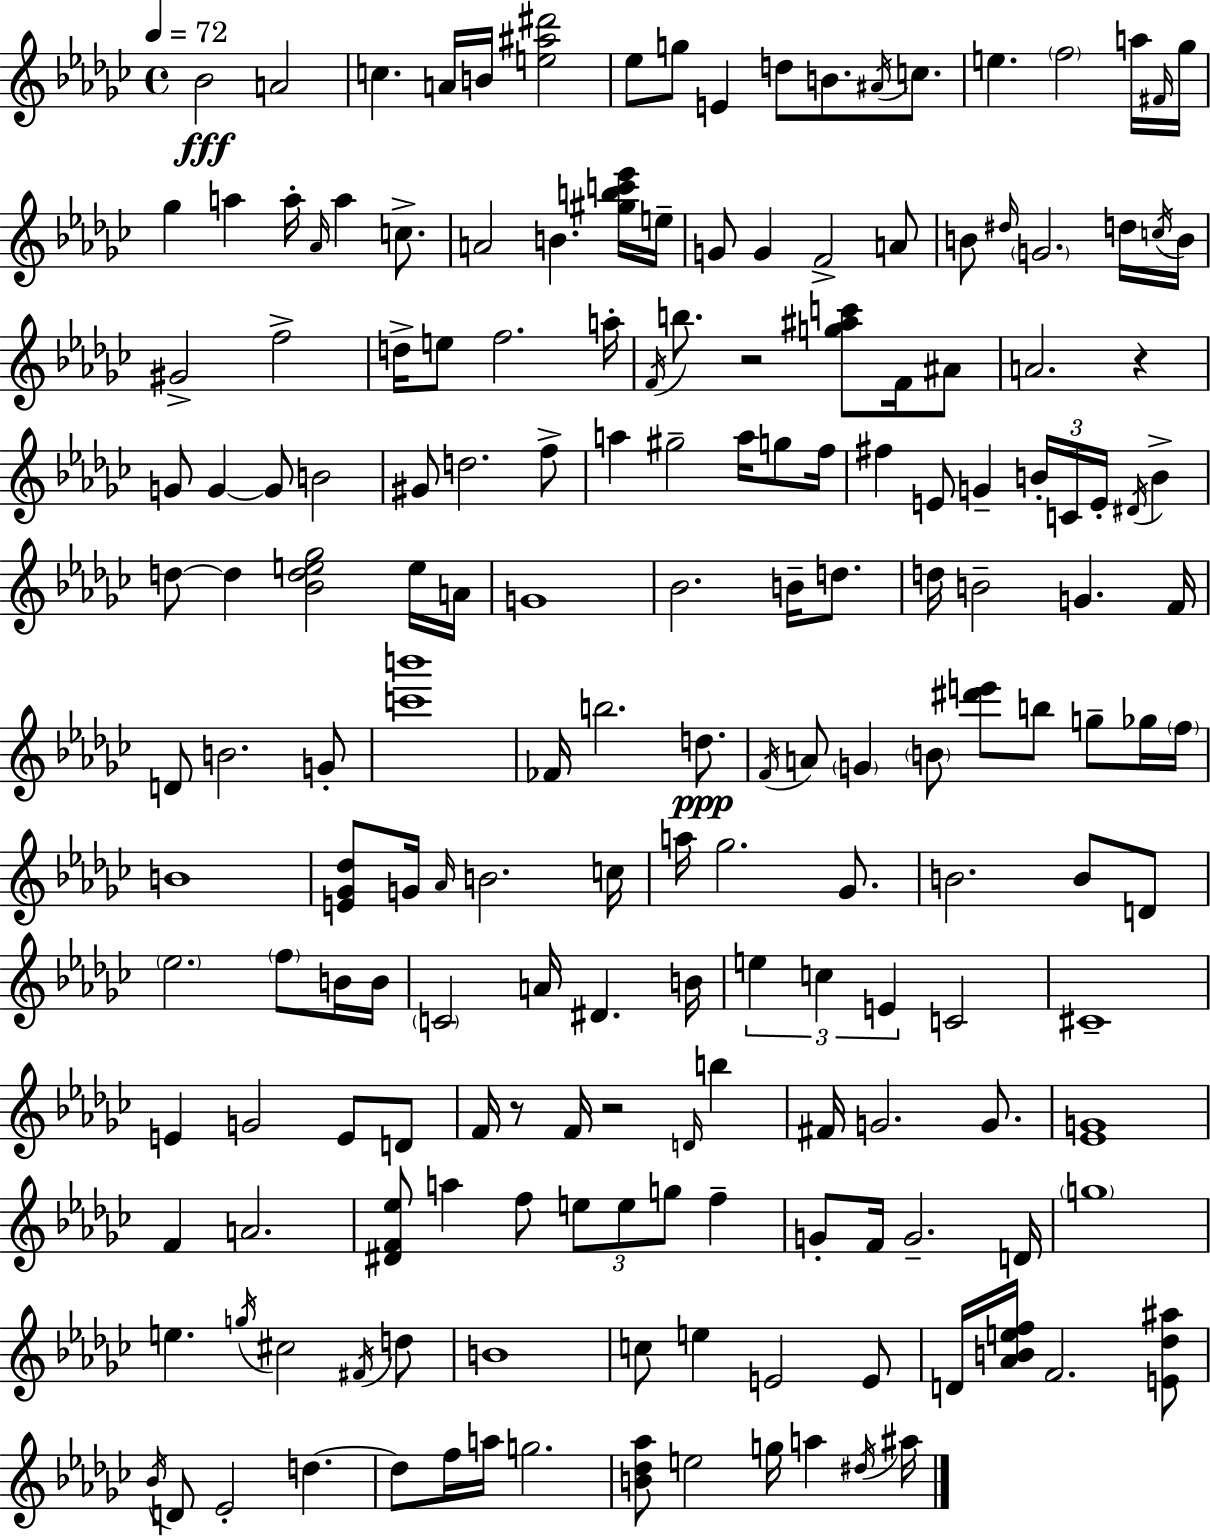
{
  \clef treble
  \time 4/4
  \defaultTimeSignature
  \key ees \minor
  \tempo 4 = 72
  bes'2\fff a'2 | c''4. a'16 b'16 <e'' ais'' dis'''>2 | ees''8 g''8 e'4 d''8 b'8. \acciaccatura { ais'16 } c''8. | e''4. \parenthesize f''2 a''16 \grace { fis'16 } ges''16 | \break ges''4 a''4 a''16-. \grace { aes'16 } a''4 c''8.-> | a'2 b'4. <gis'' b'' c''' ees'''>16 e''16-- | g'8 g'4 f'2-> a'8 | b'8 \grace { dis''16 } \parenthesize g'2. d''16 \acciaccatura { c''16 } b'16 | \break gis'2-> f''2-> | d''16-> e''8 f''2. a''16-. | \acciaccatura { f'16 } b''8. r2 <g'' ais'' c'''>8 f'16 ais'8 | a'2. r4 | \break g'8 g'4~ g'8 b'2 | gis'8 d''2. f''8-> | a''4 gis''2-- a''16 g''8 f''16 | fis''4 e'8 g'4-- \tuplet 3/2 { b'16-. c'16 e'16-. } \acciaccatura { dis'16 } b'4-> | \break d''8~ d''4 <bes' d'' e'' ges''>2 e''16 a'16 | g'1 | bes'2. b'16-- d''8. | d''16 b'2-- g'4. f'16 | \break d'8 b'2. g'8-. | <c''' b'''>1 | fes'16 b''2. d''8.\ppp | \acciaccatura { f'16 } a'8 \parenthesize g'4 \parenthesize b'8 <dis''' e'''>8 b''8 g''8-- ges''16 \parenthesize f''16 | \break b'1 | <e' ges' des''>8 g'16 \grace { aes'16 } b'2. c''16 | a''16 ges''2. ges'8. | b'2. b'8 d'8 | \break \parenthesize ees''2. \parenthesize f''8 b'16 b'16 | \parenthesize c'2 a'16 dis'4. b'16 | \tuplet 3/2 { e''4 c''4 e'4 } c'2 | cis'1-- | \break e'4 g'2 e'8 d'8 | f'16 r8 f'16 r2 \grace { d'16 } b''4 | fis'16 g'2. g'8. | <ees' g'>1 | \break f'4 a'2. | <dis' f' ees''>8 a''4 f''8 \tuplet 3/2 { e''8 e''8 g''8 } f''4-- | g'8-. f'16 g'2.-- d'16 | \parenthesize g''1 | \break e''4. \acciaccatura { g''16 } cis''2 \acciaccatura { fis'16 } d''8 | b'1 | c''8 e''4 e'2 e'8 | d'16 <aes' b' e'' f''>16 f'2. <e' des'' ais''>8 | \break \acciaccatura { bes'16 } d'8 ees'2-. d''4.~ | d''8 f''16 a''16 g''2. | <b' des'' aes''>8 e''2 g''16 a''4 \acciaccatura { dis''16 } ais''16 | \bar "|."
}